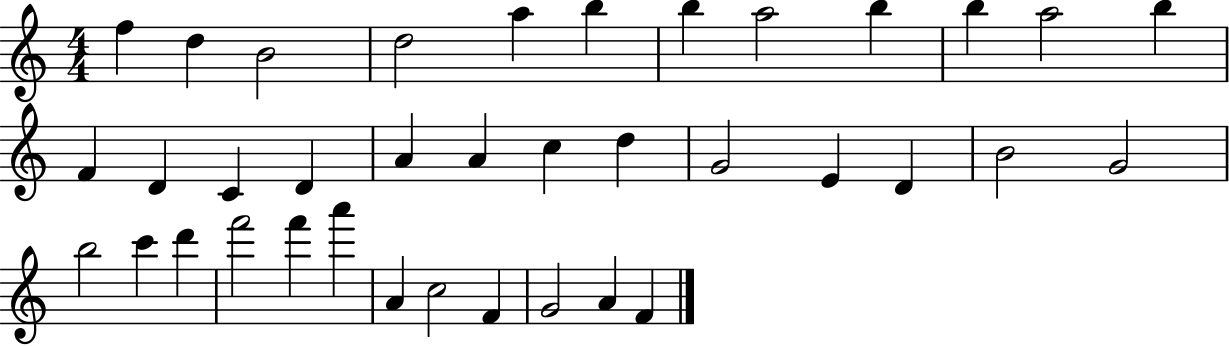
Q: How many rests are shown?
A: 0